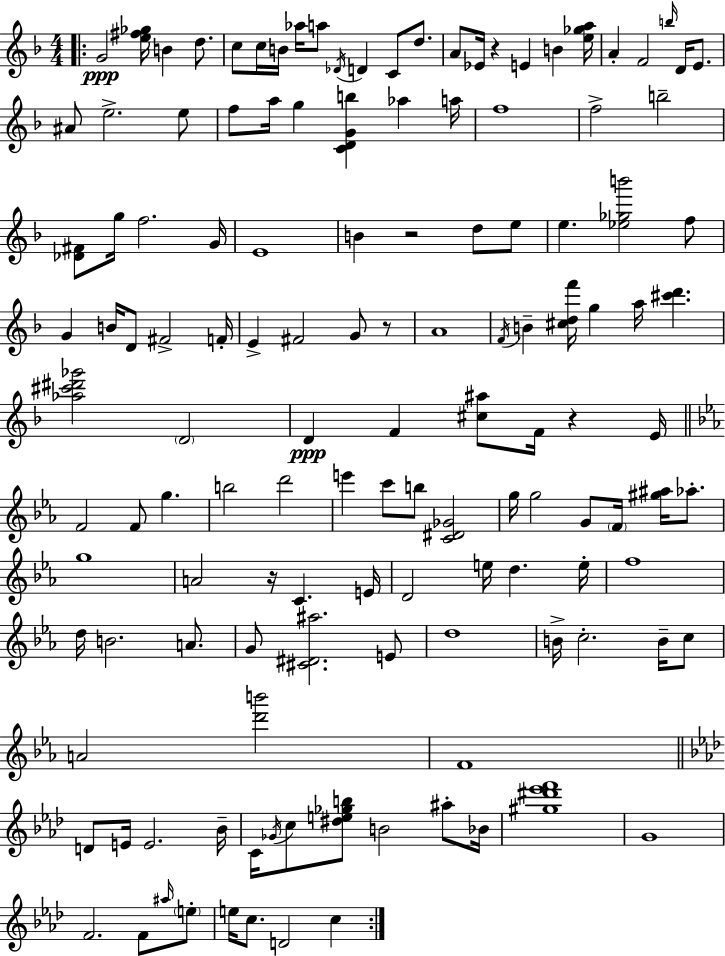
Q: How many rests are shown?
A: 5